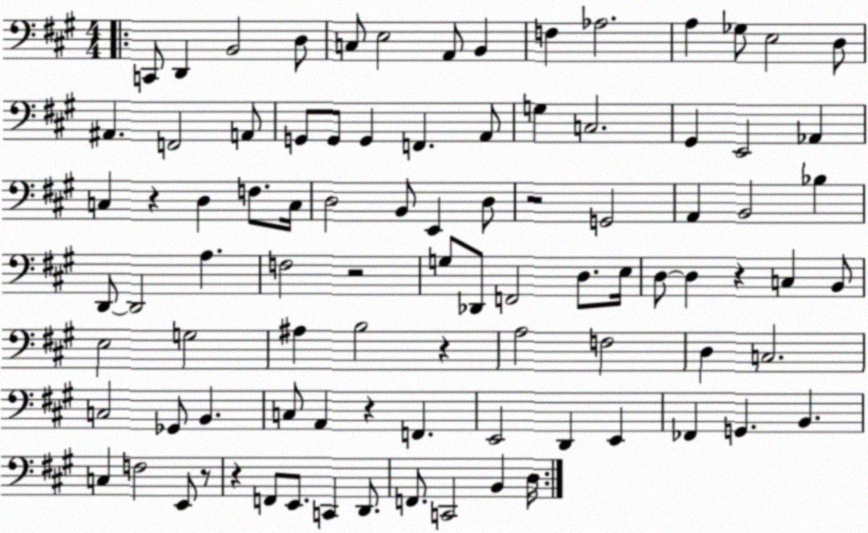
X:1
T:
M:4/4
L:1/8
K:A clef=bass
|: =C,, D,,2 B,,4 D, | =C, E,4 A,, B,,2 | =F,2 _A,6 | A,2 _G, E,4 D, |
^A,,3 =F,,4 =A,, | =G,, =G,, =G,,2 =F,,3 A,, | =G,2 =C,6 | G,,2 E,,4 _A,,2 |
=C,2 z2 D,2 =F,3/2 =C,/2 | D,4 B,, E,,2 D, | z4 =G,,4 | A,,2 B,,4 _B,2 |
D,,- D,,4 A,3 | =F,4 z4 | =G, _D,, =F,,4 =D,3/2 E,/2 | D,- D,2 z2 =C,2 B,, |
E,4 =G,4 | ^A,2 B,4 z2 | A,4 =F,4 | D,2 =C,6 |
=C,4 _G,, B,,3 | =C, A,,2 z2 =F,,3 | E,,4 D,,2 E,,2 | _F,,2 =G,,3 B,,3 |
=C,2 =F,4 E,, z | z2 =F,, E,,3/2 =C,,2 D,,3/2 | =F,,3/2 =C,,4 B,,2 D,/2 :|